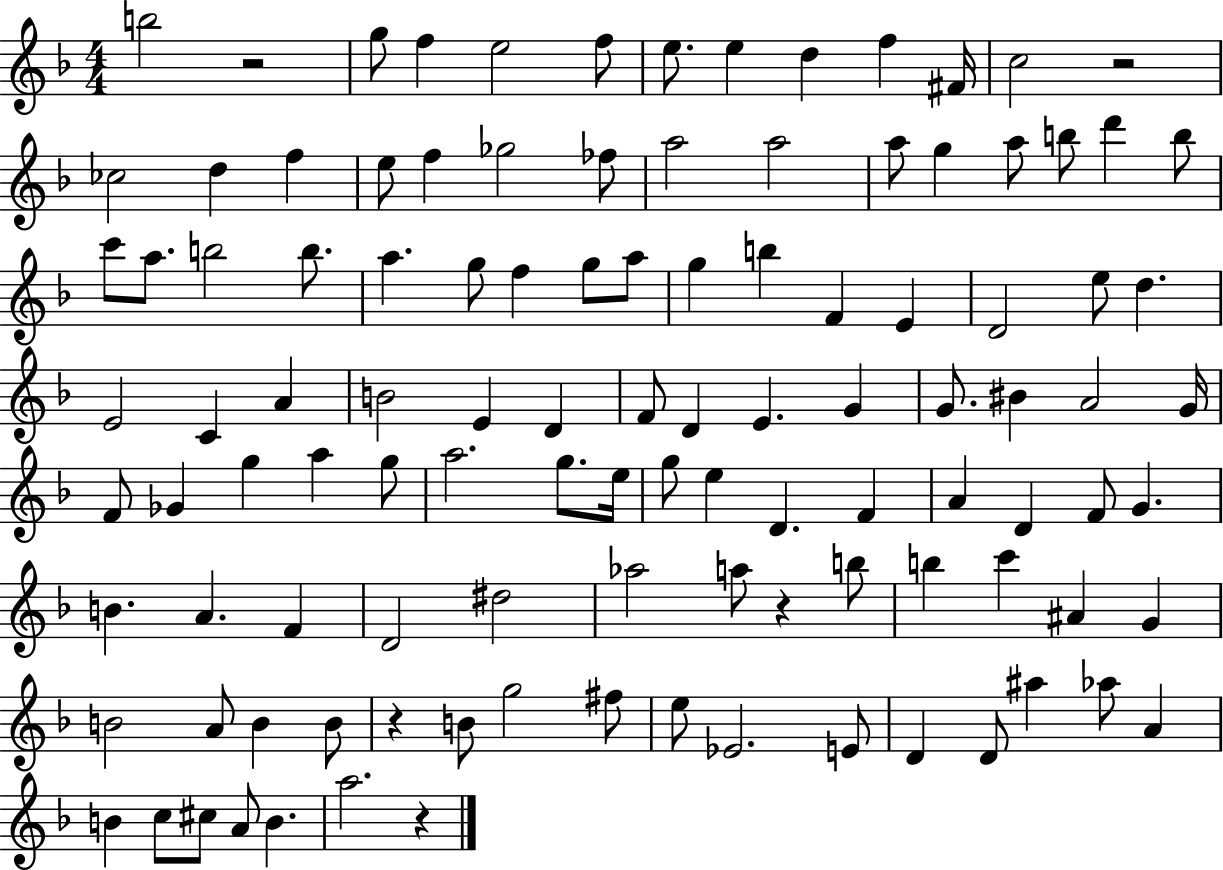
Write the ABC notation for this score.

X:1
T:
M:4/4
L:1/8
K:F
=b4 z4 | g f2 e4 f | e3/2 e2 d2 f2 ^F/2 | c4 z4 |
_c4 d2 f2 | e f2 _g4 _f | a4 a4 | a g2 a =b d'2 =b |
c' a3/2 =b4 =b3/2 | a3 g f2 g a | g2 =b2 F2 E2 | D4 e d3 |
E4 C2 A2 | =B4 E2 D2 | F D2 E3 G2 | G3/2 ^B2 A4 G/2 |
F _G2 =g2 a2 =g | a6 g3/2 e/2 | g e2 D3 F2 | A2 D2 F G3 |
=B3 A3 F2 | D4 ^d4 | _a4 =a z2 =b | =b2 c'2 ^A2 G2 |
=B4 A =B2 =B | z2 =B g4 ^f | e _E6 =E | D2 D ^a2 _a =A2 |
=B2 c ^c A =B3 | a6 z2 |]